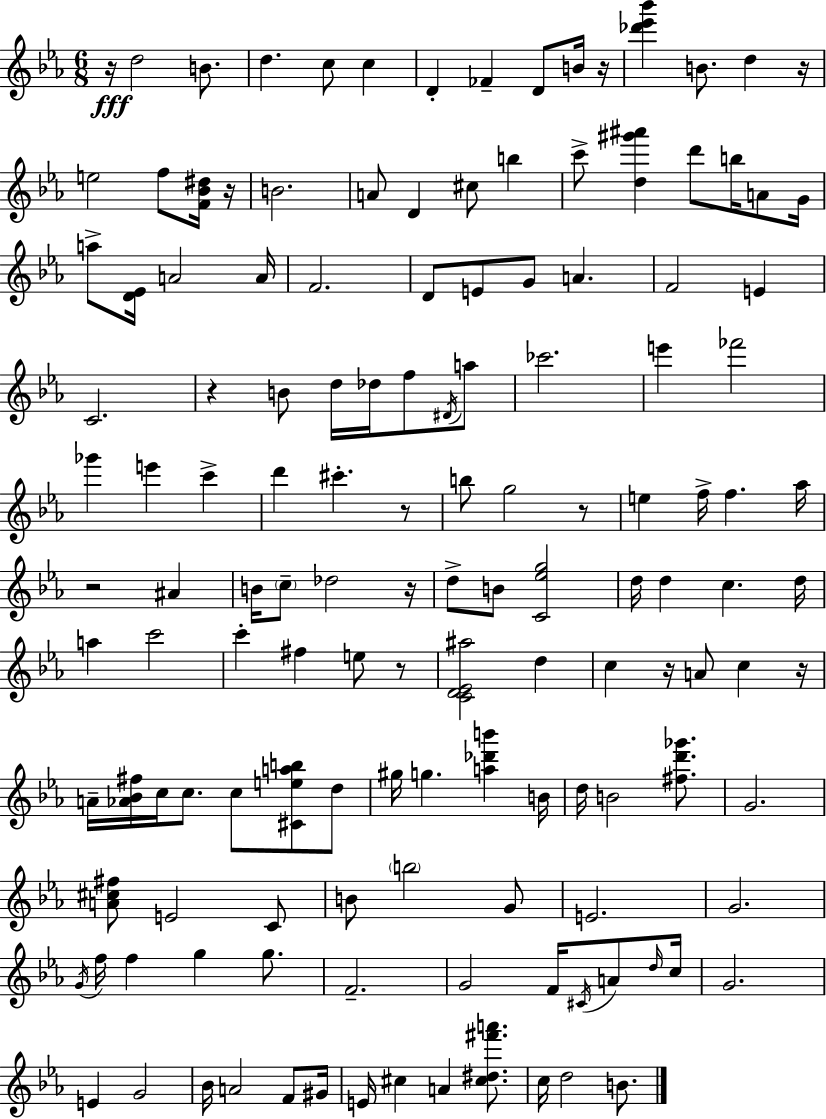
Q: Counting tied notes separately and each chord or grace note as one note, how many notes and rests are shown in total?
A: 140